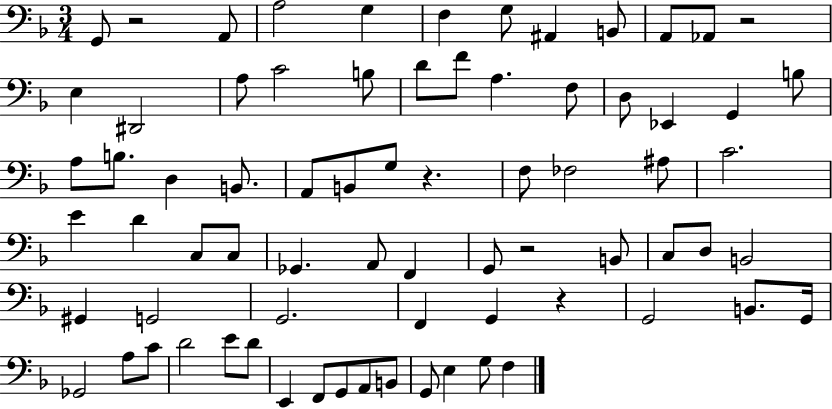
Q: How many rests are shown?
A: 5